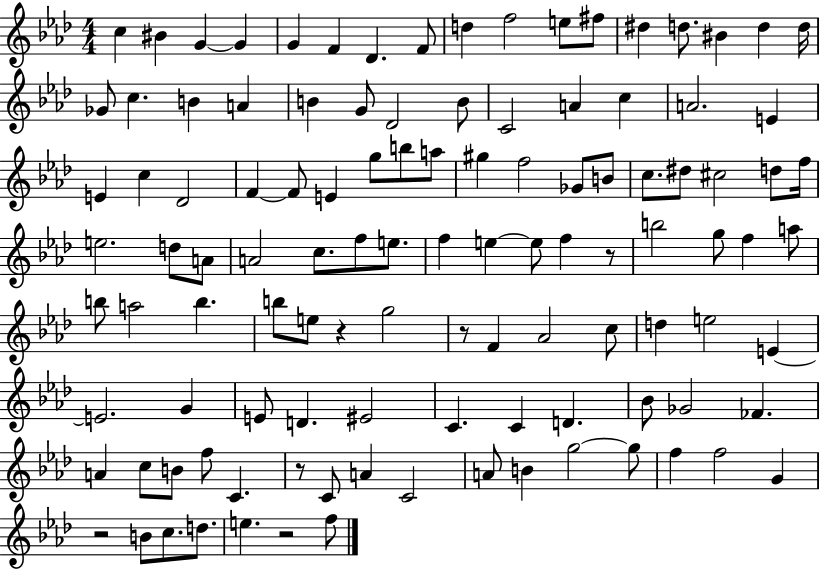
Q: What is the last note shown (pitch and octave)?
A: F5